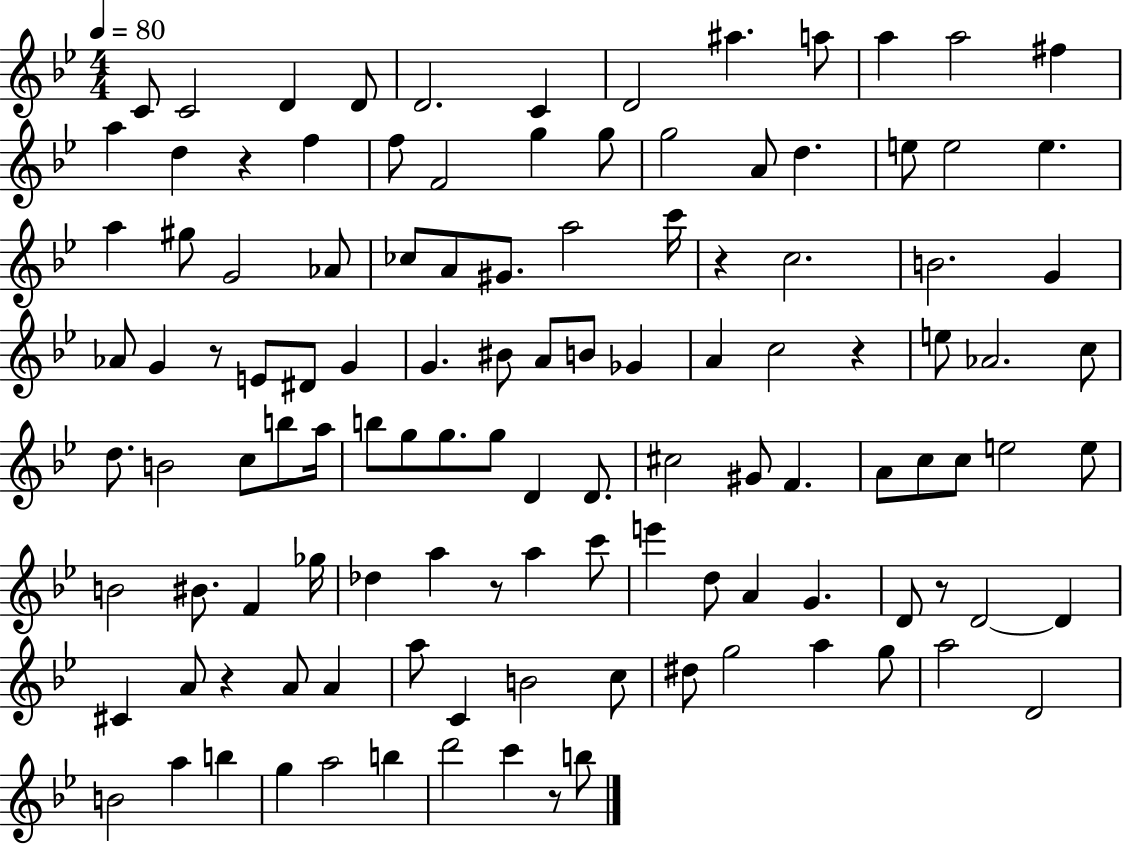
X:1
T:
M:4/4
L:1/8
Q:1/4=80
K:Bb
C C4 D2 D | D6 C2 | D4 ^a3 =a | a2 a4 ^f2 |
a2 d2 z2 f2 | f F4 g2 g | g4 A d3 | =e =e4 =e3 |
a2 ^g =G4 _A | _c A ^G3/2 a4 =c'/2 | z2 c6 | =B6 G2 |
_A G2 z =E ^D G2 | G3 ^B A =B _G2 | A2 c4 z2 | =e _A6 c |
d3/2 =B4 c =b a/2 | =b g g3/2 g D2 D3/2 | ^c4 ^G F3 | A c c =e4 =e |
=B4 ^B3/2 F2 _g/2 | _d2 a2 z a2 c' | =e'2 d A2 G3 | D z D4- D2 |
^C2 A z2 A A2 | a C2 =B4 c | ^d g4 a2 g | a4 D4 |
=B4 a2 =b2 | g2 a4 =b2 | d'4 c'2 z =b |]